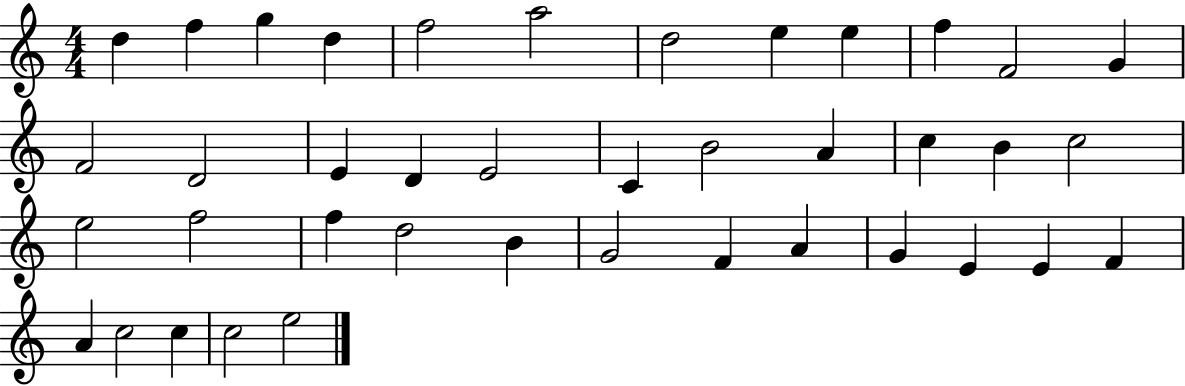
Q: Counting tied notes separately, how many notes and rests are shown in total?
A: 40